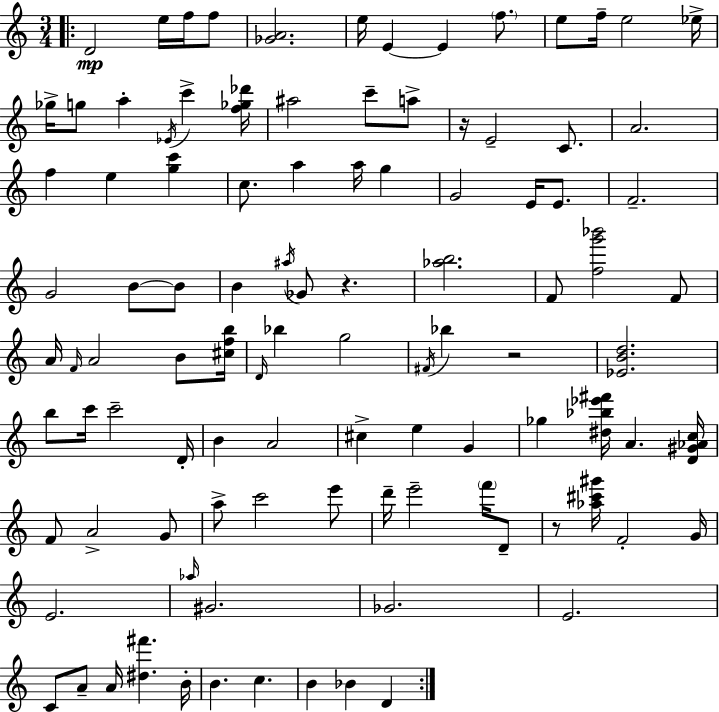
X:1
T:
M:3/4
L:1/8
K:C
|: !mp!D4 e/2 f/2 f | [_GA]6 | e/2 E2- E2 f3/2 | e !tenuto!f/2 e4 !accent!_e/2 |
!accent!_g/2 =g .a2 {/_E/2} !accent!c'2 [f_g_d']/2 | ^a4 !tenuto!c' !accent!=a | z/2 !tenuto!E4 C3/2 | A6 |
f2 e2 [gc']2 | c3/2 a2 a/2 g2 | G4 E/2 E3/2 | !tenuto!F6 |
G4 B- B | B2 {/^a/2} _G z3 | [_ab]6 | F [fg'_b']4 F |
A/2 {F/2} A4 B [^cfb]/2 | {D/2} _b2 g4 | {/^F/2} _b2 z4 | [_EBd]6 |
b c'/2 !tenuto!c'4 .D/2 | B2 A4 | !accent!^c2 e2 G2 | _g2 [^d_b_e'^f']/2 A3 [=D^G_Ac]/2 |
F !accent!A4 G | !accent!a c'4 e' | !tenuto!d'/2 !tenuto!e'4 f'/2 !tenuto!D | z [_a^c'^g']/2 .F4 =G/2 |
E6 | {_a/2} ^G6 | _G6 | E6 |
C !tenuto!A A/2 [^d^f']3 .B/2 | B3 c3 | B2 _B2 D2 :|